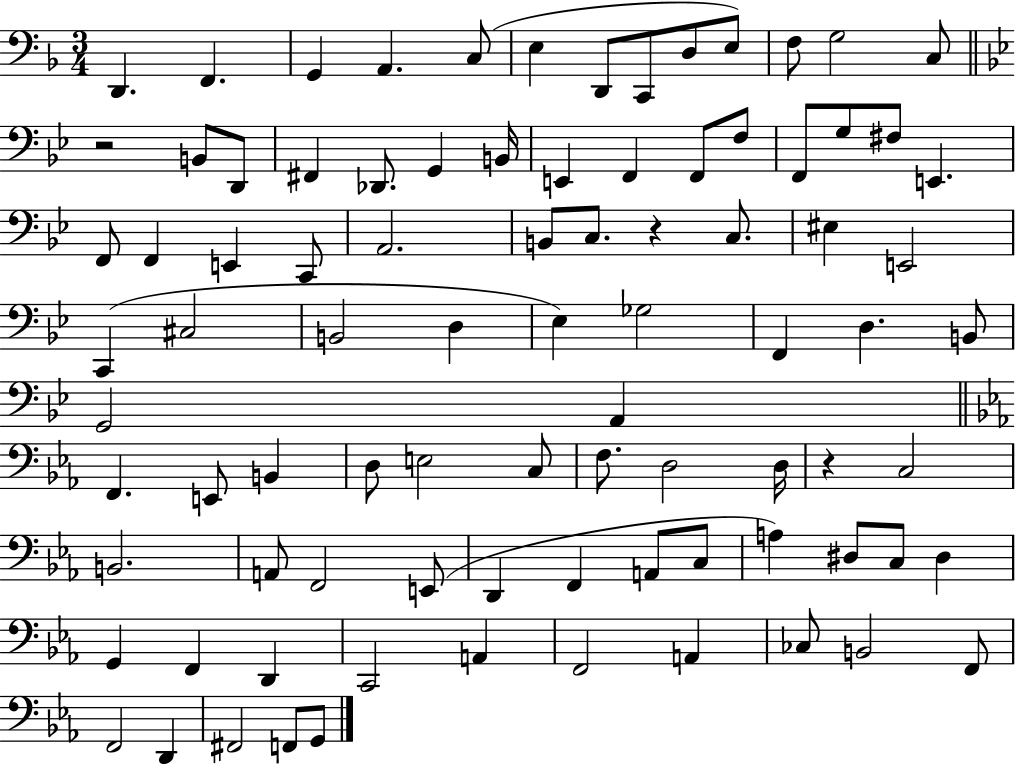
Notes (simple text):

D2/q. F2/q. G2/q A2/q. C3/e E3/q D2/e C2/e D3/e E3/e F3/e G3/h C3/e R/h B2/e D2/e F#2/q Db2/e. G2/q B2/s E2/q F2/q F2/e F3/e F2/e G3/e F#3/e E2/q. F2/e F2/q E2/q C2/e A2/h. B2/e C3/e. R/q C3/e. E#3/q E2/h C2/q C#3/h B2/h D3/q Eb3/q Gb3/h F2/q D3/q. B2/e G2/h A2/q F2/q. E2/e B2/q D3/e E3/h C3/e F3/e. D3/h D3/s R/q C3/h B2/h. A2/e F2/h E2/e D2/q F2/q A2/e C3/e A3/q D#3/e C3/e D#3/q G2/q F2/q D2/q C2/h A2/q F2/h A2/q Cb3/e B2/h F2/e F2/h D2/q F#2/h F2/e G2/e